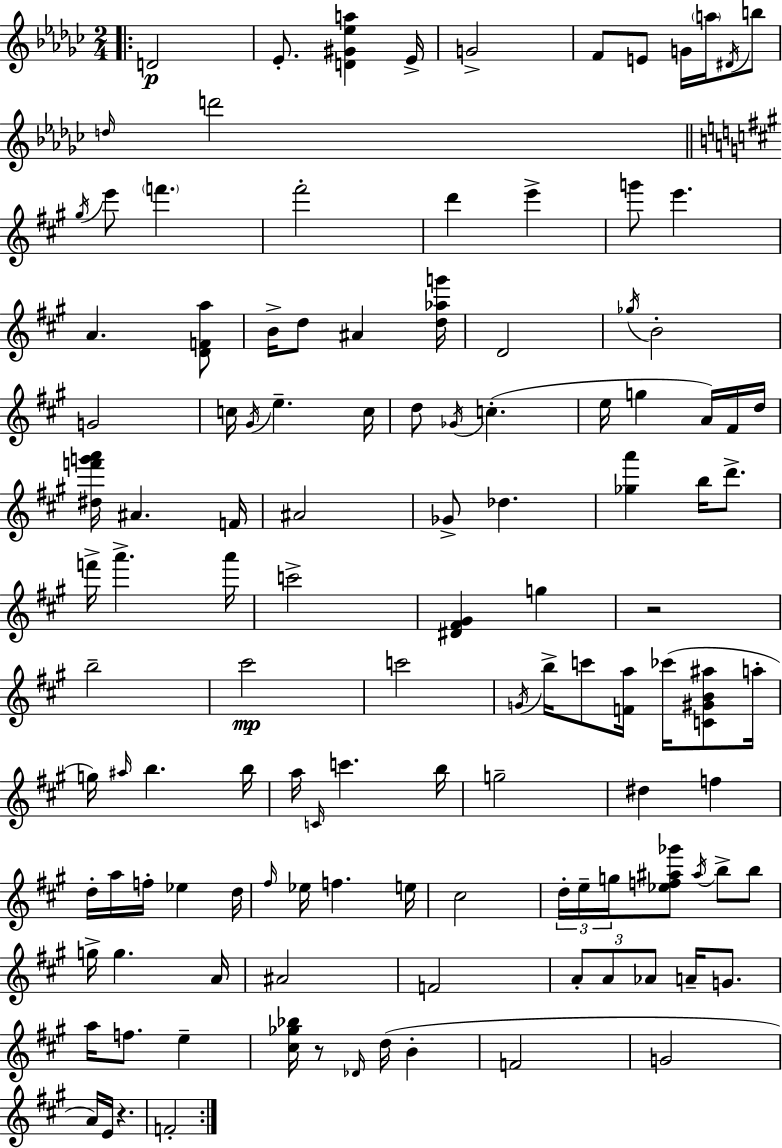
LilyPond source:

{
  \clef treble
  \numericTimeSignature
  \time 2/4
  \key ees \minor
  \repeat volta 2 { \bar ".|:" d'2\p | ees'8.-. <d' gis' ees'' a''>4 ees'16-> | g'2-> | f'8 e'8 g'16 \parenthesize a''16 \acciaccatura { dis'16 } b''8 | \break \grace { d''16 } d'''2 | \bar "||" \break \key a \major \acciaccatura { gis''16 } e'''8 \parenthesize f'''4. | fis'''2-. | d'''4 e'''4-> | g'''8 e'''4. | \break a'4. <d' f' a''>8 | b'16-> d''8 ais'4 <d'' aes'' g'''>16 | d'2 | \acciaccatura { ges''16 } b'2-. | \break g'2 | c''16 \acciaccatura { gis'16 } e''4.-- c''16 | d''8 \acciaccatura { ges'16 } c''4.-.( | e''16 g''4 a'16) fis'16 d''16 | \break <dis'' f''' g''' a'''>16 ais'4. f'16 | ais'2 | ges'8-> des''4. | <ges'' a'''>4 b''16 d'''8.-> | \break f'''16-> a'''4.-> a'''16 | c'''2-> | <dis' fis' gis'>4 g''4 | r2 | \break b''2-- | cis'''2\mp | c'''2 | \acciaccatura { g'16 } b''16-> c'''8 <f' a''>16 ces'''16( <c' gis' b' ais''>8 a''16-. | \break g''16) \grace { ais''16 } b''4. b''16 | a''16 \grace { c'16 } c'''4. b''16 | g''2-- | dis''4 f''4 | \break d''16-. a''16 f''16-. ees''4 d''16 | \grace { fis''16 } ees''16 f''4. e''16 | cis''2 | \tuplet 3/2 { d''16-. e''16-- g''16 } <ees'' f'' ais'' ges'''>8 \acciaccatura { ais''16 } b''8-> b''8 | \break g''16-> g''4. a'16 | ais'2 | f'2 | \tuplet 3/2 { a'8-. a'8 aes'8 } a'16-- g'8. | \break a''16 f''8. e''4-- | <cis'' ges'' bes''>16 r8 \grace { des'16 } d''16( b'4-. | f'2 | g'2 | \break a'16) e'16 r4. | f'2-. | }
}